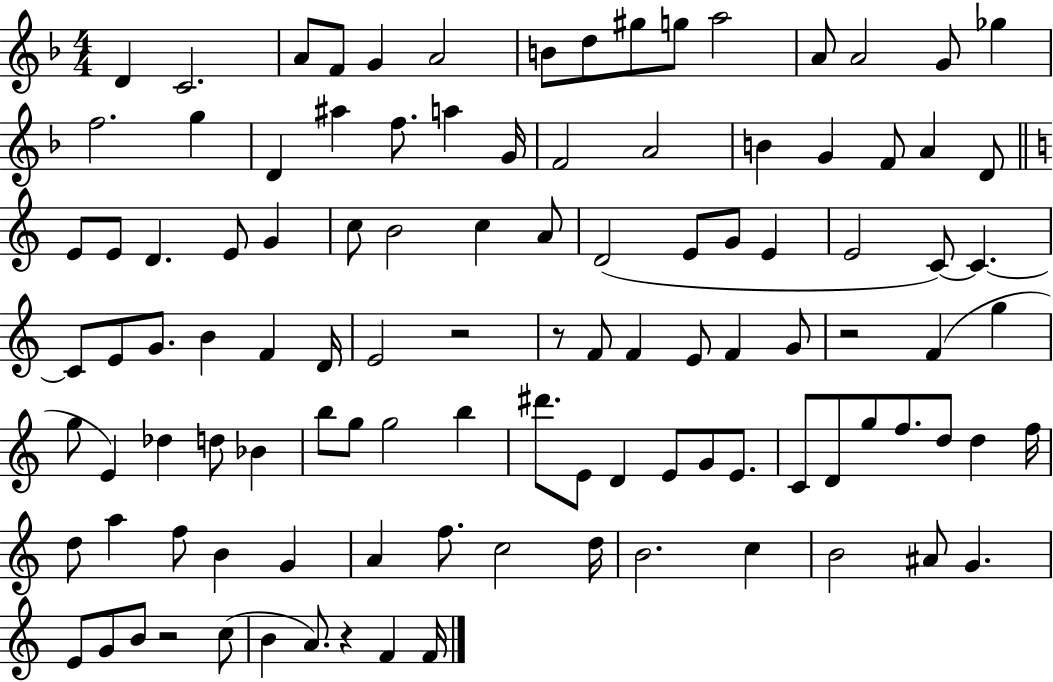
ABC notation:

X:1
T:
M:4/4
L:1/8
K:F
D2 C6 | A F G2 A4 | =B d ^g =g a4 | A A4 G _g2 |
f6 g2 | D2 ^a2 f3/2 =a2 G/2 | F4 A4 | =B2 G2 F A2 D ||
K:C
E E D3 E G2 | c B4 c2 A | (D4 E G E2 | E4 C-) C3- |
C E G3/2 B2 F2 D/2 | E4 z4 | z F F2 E F2 G | z4 (F2 g2 |
g E2) _d2 =d _B2 | b g g4 b2 | ^d'3/2 E =D2 E G E3/2 | C D g f3/2 d d2 f/2 |
d a2 f B2 G2 | A2 f3/2 c4 d/2 | B6 c2 | B4 ^A G3 |
E G B z4 (c | B2 A3/2) z2 F2 F/2 |]